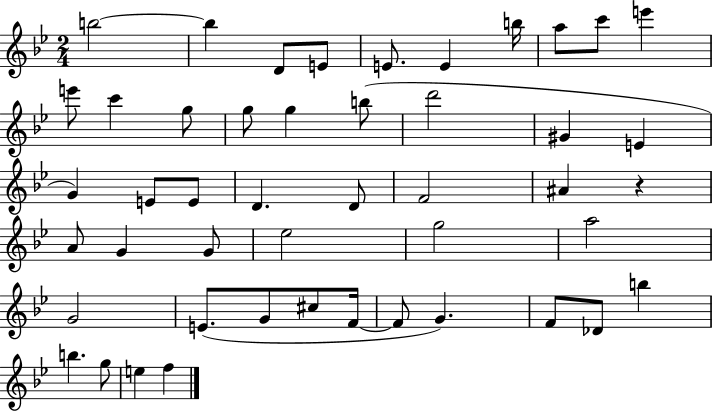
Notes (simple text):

B5/h B5/q D4/e E4/e E4/e. E4/q B5/s A5/e C6/e E6/q E6/e C6/q G5/e G5/e G5/q B5/e D6/h G#4/q E4/q G4/q E4/e E4/e D4/q. D4/e F4/h A#4/q R/q A4/e G4/q G4/e Eb5/h G5/h A5/h G4/h E4/e. G4/e C#5/e F4/s F4/e G4/q. F4/e Db4/e B5/q B5/q. G5/e E5/q F5/q